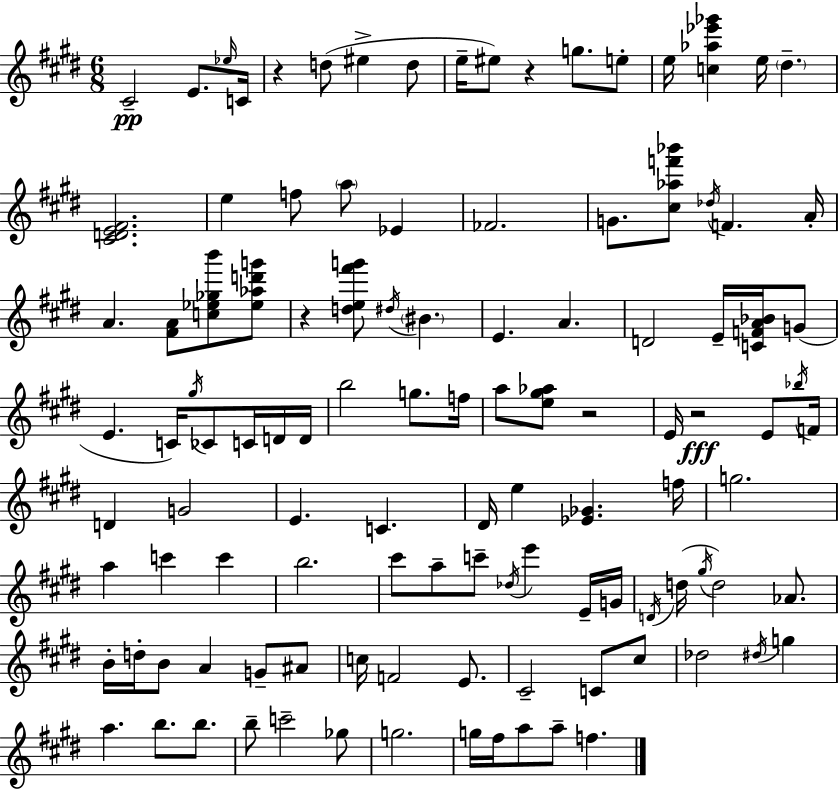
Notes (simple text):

C#4/h E4/e. {Eb5/s} C4/s R/q D5/e E#5/q D5/e E5/s E#5/e R/q G5/e. E5/e E5/s [C5,Ab5,Eb6,Gb6]/q E5/s D#5/q. [C#4,D4,E4,F#4]/h. E5/q F5/e A5/e Eb4/q Fb4/h. G4/e. [C#5,Ab5,F6,Bb6]/e {Db5/s} F4/q. A4/s A4/q. [F#4,A4]/e [C5,Eb5,Gb5,B6]/e [Eb5,Ab5,D6,G6]/e R/q [D5,E5,F#6,G6]/e {D#5/s} B#4/q. E4/q. A4/q. D4/h E4/s [C4,F4,A4,Bb4]/s G4/e E4/q. C4/s {G#5/s} Cb4/e C4/s D4/s D4/s B5/h G5/e. F5/s A5/e [E5,G#5,Ab5]/e R/h E4/s R/h E4/e {Bb5/s} F4/s D4/q G4/h E4/q. C4/q. D#4/s E5/q [Eb4,Gb4]/q. F5/s G5/h. A5/q C6/q C6/q B5/h. C#6/e A5/e C6/e {Db5/s} E6/q E4/s G4/s {D4/s} D5/s {G#5/s} D5/h Ab4/e. B4/s D5/s B4/e A4/q G4/e A#4/e C5/s F4/h E4/e. C#4/h C4/e C#5/e Db5/h {D#5/s} G5/q A5/q. B5/e. B5/e. B5/e C6/h Gb5/e G5/h. G5/s F#5/s A5/e A5/e F5/q.